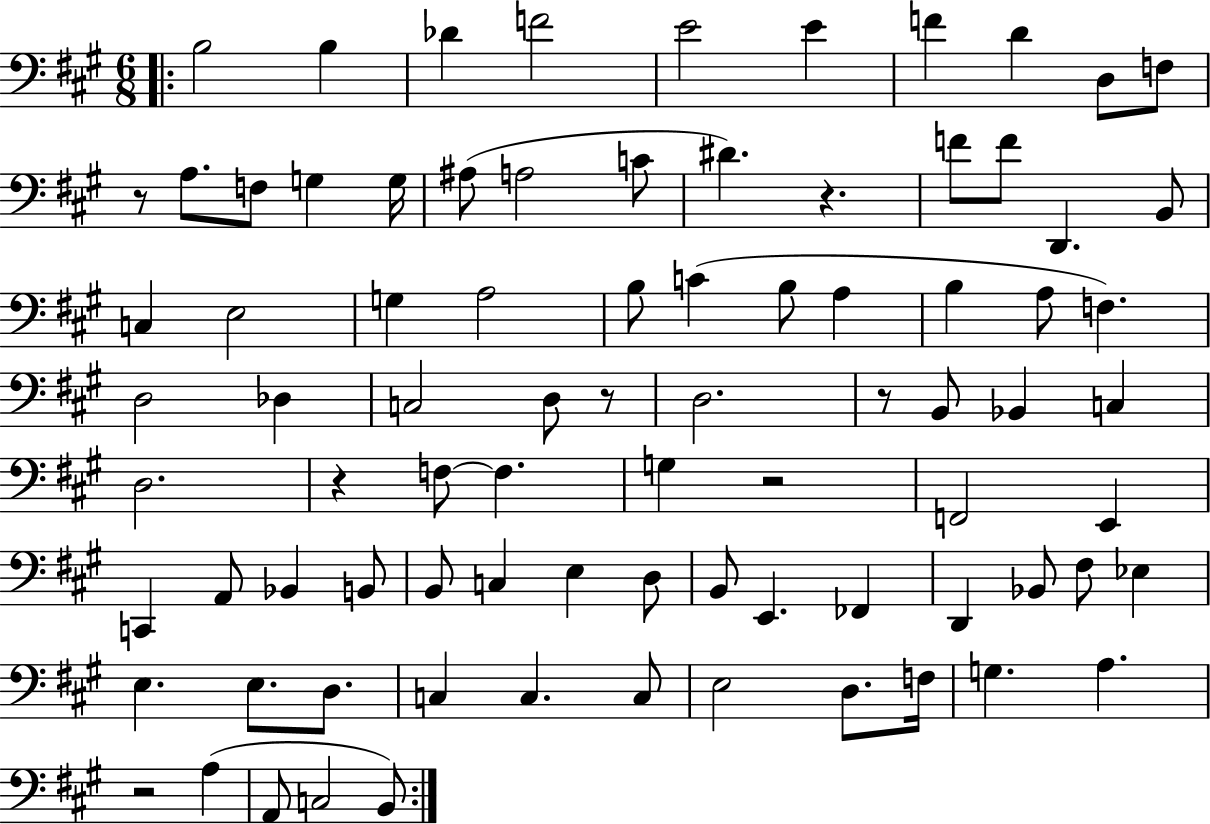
{
  \clef bass
  \numericTimeSignature
  \time 6/8
  \key a \major
  \repeat volta 2 { \bar ".|:" b2 b4 | des'4 f'2 | e'2 e'4 | f'4 d'4 d8 f8 | \break r8 a8. f8 g4 g16 | ais8( a2 c'8 | dis'4.) r4. | f'8 f'8 d,4. b,8 | \break c4 e2 | g4 a2 | b8 c'4( b8 a4 | b4 a8 f4.) | \break d2 des4 | c2 d8 r8 | d2. | r8 b,8 bes,4 c4 | \break d2. | r4 f8~ f4. | g4 r2 | f,2 e,4 | \break c,4 a,8 bes,4 b,8 | b,8 c4 e4 d8 | b,8 e,4. fes,4 | d,4 bes,8 fis8 ees4 | \break e4. e8. d8. | c4 c4. c8 | e2 d8. f16 | g4. a4. | \break r2 a4( | a,8 c2 b,8) | }
}